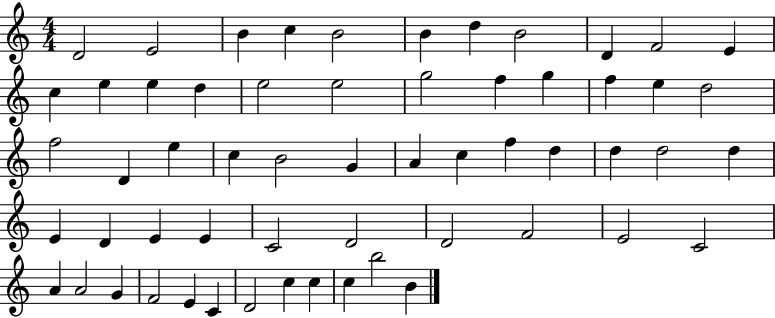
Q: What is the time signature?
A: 4/4